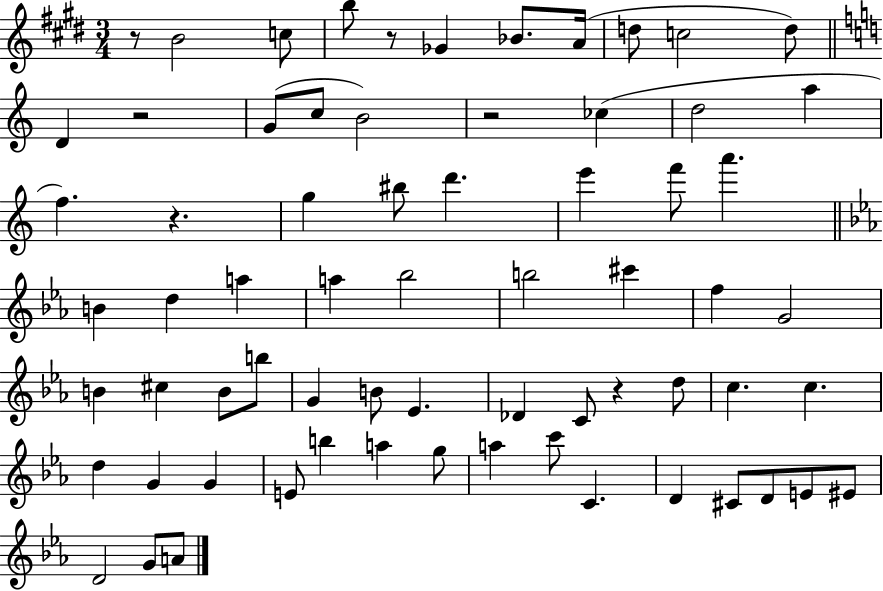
R/e B4/h C5/e B5/e R/e Gb4/q Bb4/e. A4/s D5/e C5/h D5/e D4/q R/h G4/e C5/e B4/h R/h Cb5/q D5/h A5/q F5/q. R/q. G5/q B#5/e D6/q. E6/q F6/e A6/q. B4/q D5/q A5/q A5/q Bb5/h B5/h C#6/q F5/q G4/h B4/q C#5/q B4/e B5/e G4/q B4/e Eb4/q. Db4/q C4/e R/q D5/e C5/q. C5/q. D5/q G4/q G4/q E4/e B5/q A5/q G5/e A5/q C6/e C4/q. D4/q C#4/e D4/e E4/e E#4/e D4/h G4/e A4/e